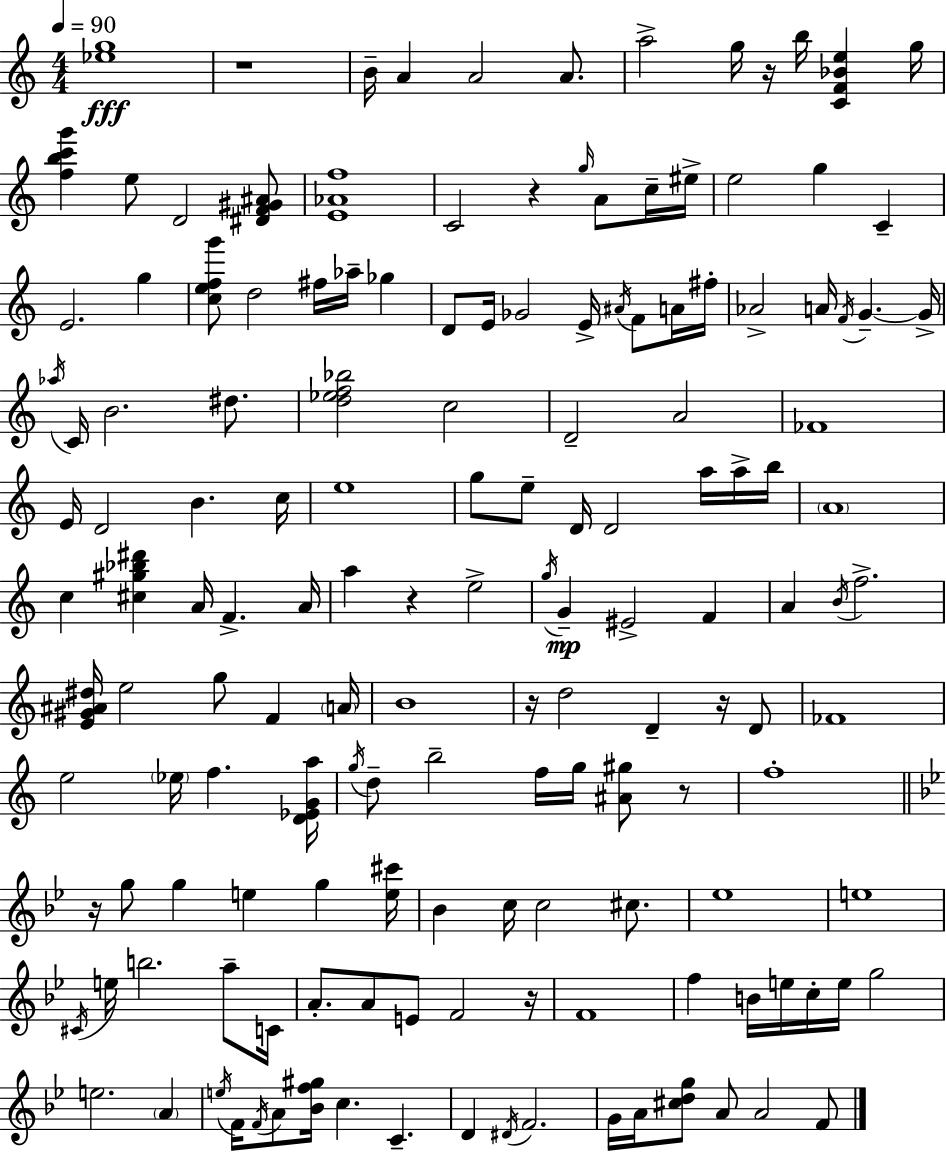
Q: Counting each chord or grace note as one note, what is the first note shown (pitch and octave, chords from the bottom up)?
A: [Eb5,G5]